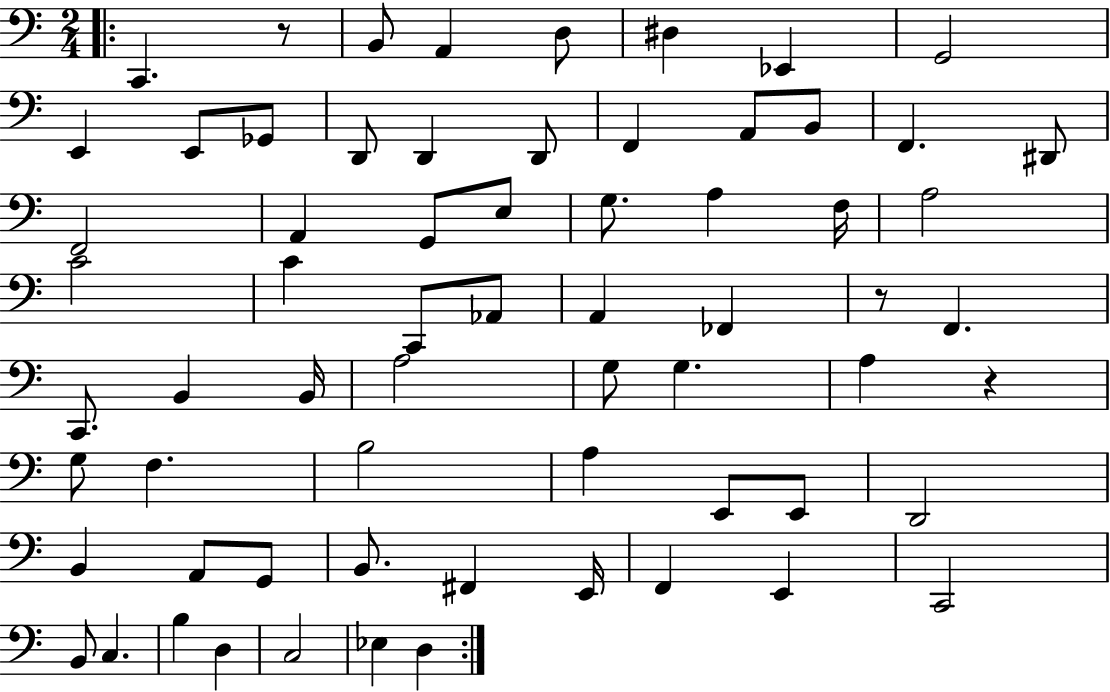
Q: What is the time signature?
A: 2/4